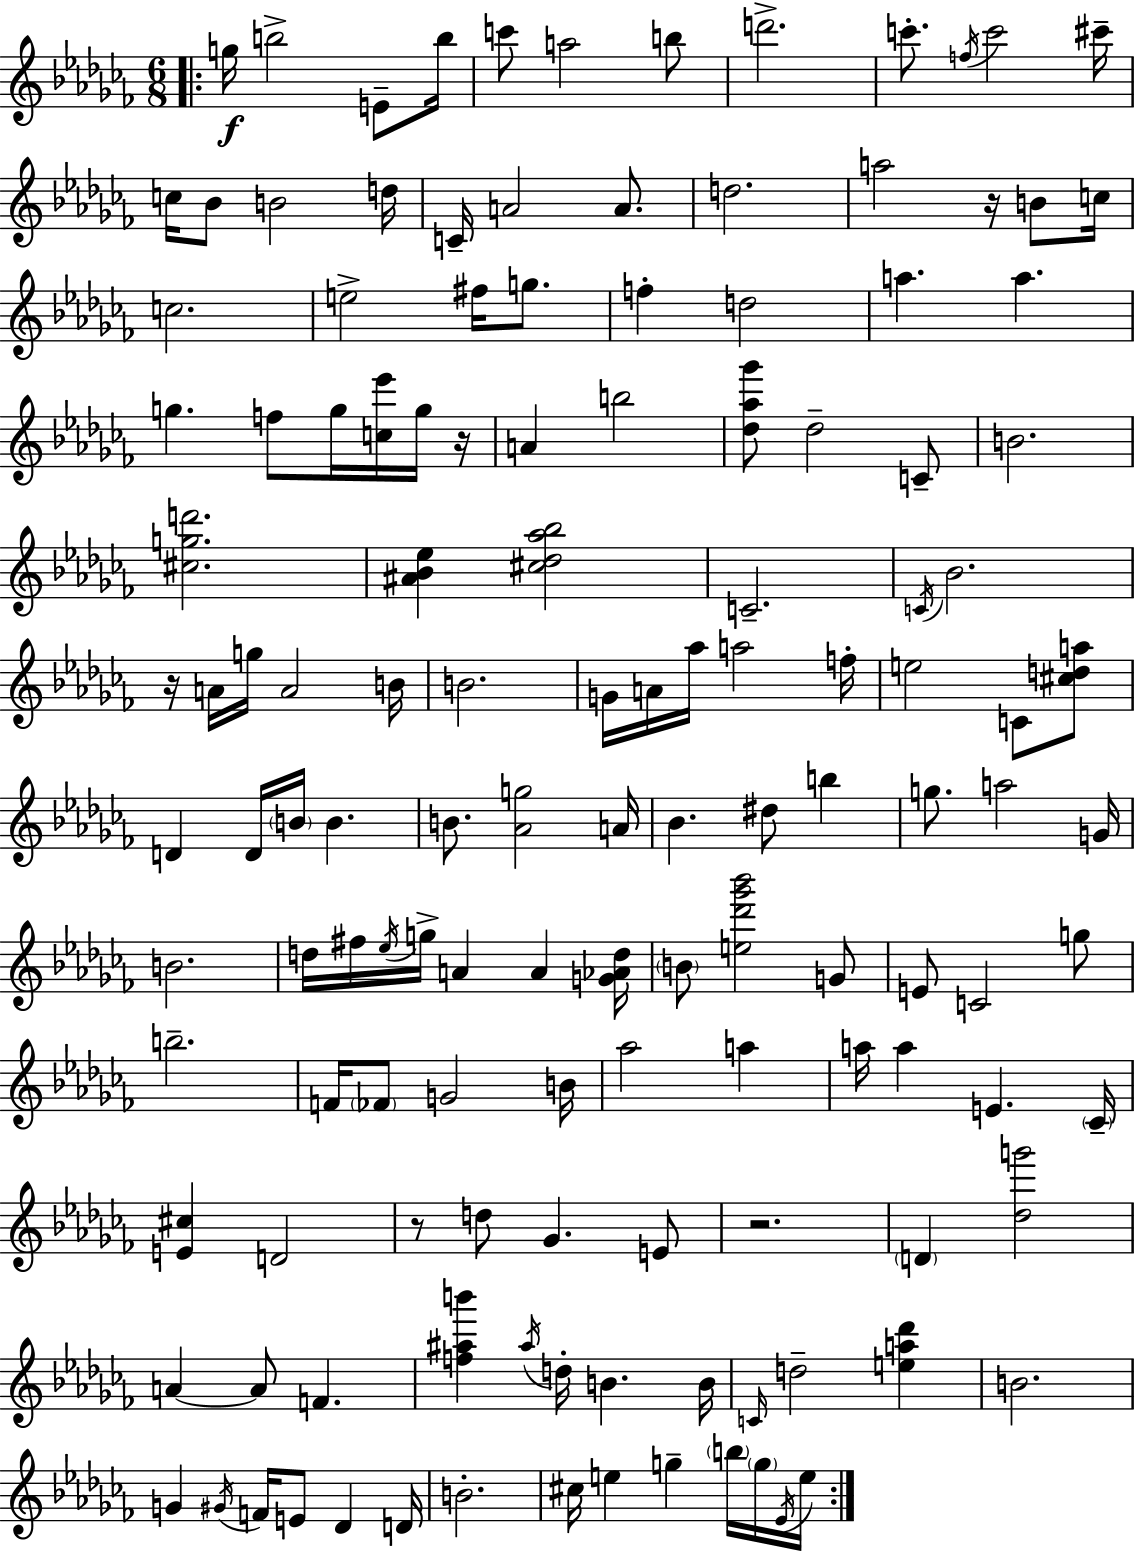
{
  \clef treble
  \numericTimeSignature
  \time 6/8
  \key aes \minor
  \repeat volta 2 { \bar ".|:" g''16\f b''2-> e'8-- b''16 | c'''8 a''2 b''8 | d'''2.-> | c'''8.-. \acciaccatura { f''16 } c'''2 cis'''16-- | \break c''16 bes'8 b'2 d''16 | c'16-- a'2 a'8. | d''2. | a''2 r16 b'8 c''16 | \break c''2. | e''2-> fis''16 g''8. | f''4-. d''2 | a''4. a''4. | \break g''4. f''8 g''16 <c'' ees'''>16 g''16 r16 | a'4 b''2 | <des'' aes'' ges'''>8 des''2-- c'8-- | b'2. | \break <cis'' g'' d'''>2. | <ais' bes' ees''>4 <cis'' des'' aes'' bes''>2 | c'2.-- | \acciaccatura { c'16 } bes'2. | \break r16 a'16 g''16 a'2 b'16 | b'2. | g'16 a'16 aes''16 a''2 f''16-. | e''2 c'8 <cis'' d'' a''>8 | \break d'4 d'16 \parenthesize b'16 b'4. | b'8. <aes' g''>2 a'16 | bes'4. dis''8 b''4 | g''8. a''2 g'16 | \break b'2. | d''16 fis''16 \acciaccatura { ees''16 } g''16-> a'4 a'4 <g' aes' d''>16 | \parenthesize b'8 <e'' des''' ges''' bes'''>2 g'8 | e'8 c'2 g''8 | \break b''2.-- | f'16 \parenthesize fes'8 g'2 b'16 | aes''2 a''4 | a''16 a''4 e'4. \parenthesize ces'16-- | \break <e' cis''>4 d'2 | r8 d''8 ges'4. e'8 | r2. | \parenthesize d'4 <des'' g'''>2 | \break a'4~ a'8 f'4. | <f'' ais'' b'''>4 \acciaccatura { ais''16 } d''16-. b'4. b'16 | \grace { c'16 } d''2-- <e'' a'' des'''>4 | b'2. | \break g'4 \acciaccatura { gis'16 } f'16 e'8 des'4 d'16 | b'2.-. | cis''16 e''4 g''4-- \parenthesize b''16 \parenthesize g''16 \acciaccatura { ees'16 } e''16 | }
}